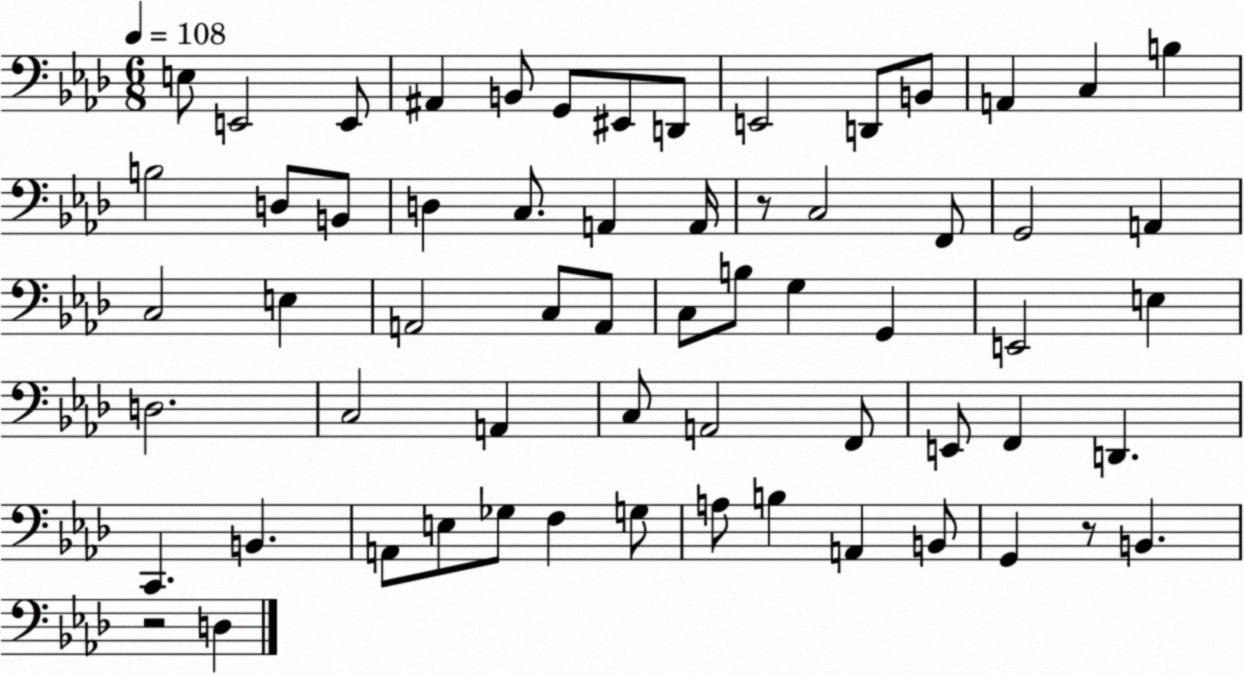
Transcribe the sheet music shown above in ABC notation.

X:1
T:
M:6/8
L:1/8
Q:1/4=108
K:Ab clef=bass
=E, =E,,4 =E,, | ^A,,2 =B,, G,, ^E,, =D,, | =E,,4 =D,, =B,, | =A,,2 C,2 =B,2 |
=B,4 =D, =B,, | =D,2 C,3/2 =A,,2 =A,,/2 | z C,4 F,, | G,,4 =A,,2 |
C,4 =E,2 | =A,,4 C, =A,, | C, =B, G,2 G,,2 | =E,,4 =E,2 |
=D,6 | C,4 =A,,2 | C, =A,,4 F,, | =E,, F,,2 =D,,3 |
C,,3 =B,,3 | =A,, =E, _G, F,2 =G, | =A, =B,2 =A,,2 =B,, | G,,2 z =B,,3 |
z4 =D,2 |]